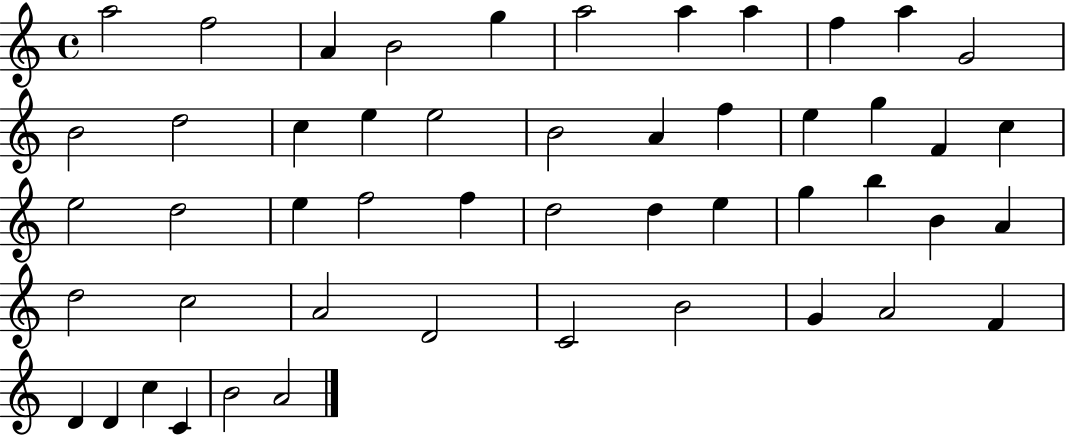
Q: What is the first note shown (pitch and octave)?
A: A5